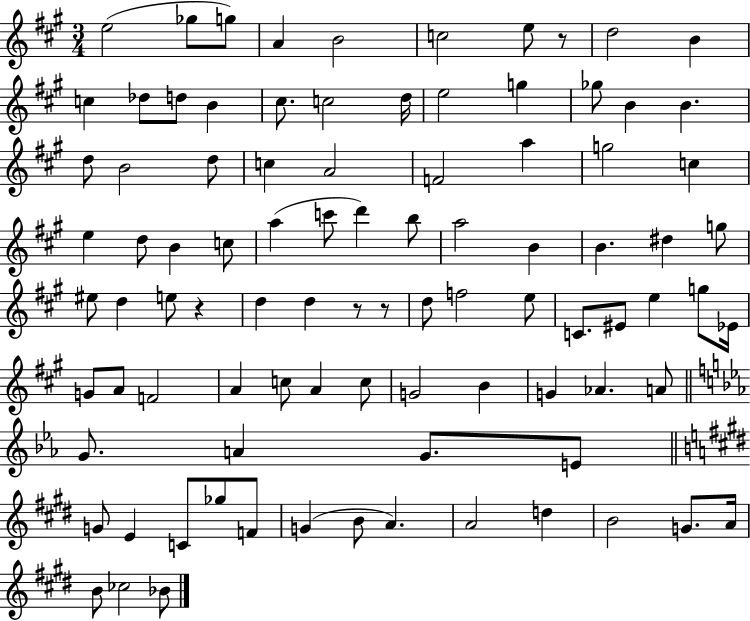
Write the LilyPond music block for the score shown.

{
  \clef treble
  \numericTimeSignature
  \time 3/4
  \key a \major
  e''2( ges''8 g''8) | a'4 b'2 | c''2 e''8 r8 | d''2 b'4 | \break c''4 des''8 d''8 b'4 | cis''8. c''2 d''16 | e''2 g''4 | ges''8 b'4 b'4. | \break d''8 b'2 d''8 | c''4 a'2 | f'2 a''4 | g''2 c''4 | \break e''4 d''8 b'4 c''8 | a''4( c'''8 d'''4) b''8 | a''2 b'4 | b'4. dis''4 g''8 | \break eis''8 d''4 e''8 r4 | d''4 d''4 r8 r8 | d''8 f''2 e''8 | c'8. eis'8 e''4 g''8 ees'16 | \break g'8 a'8 f'2 | a'4 c''8 a'4 c''8 | g'2 b'4 | g'4 aes'4. a'8 | \break \bar "||" \break \key c \minor g'8. a'4 g'8. e'8 | \bar "||" \break \key e \major g'8 e'4 c'8 ges''8 f'8 | g'4( b'8 a'4.) | a'2 d''4 | b'2 g'8. a'16 | \break b'8 ces''2 bes'8 | \bar "|."
}